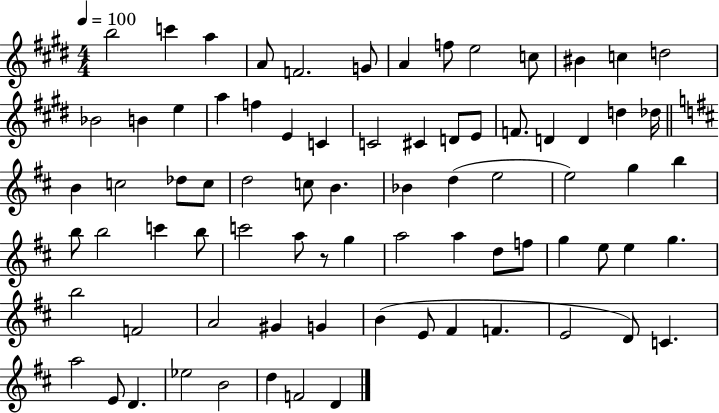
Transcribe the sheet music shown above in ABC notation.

X:1
T:
M:4/4
L:1/8
Q:1/4=100
K:E
b4 =c'2 a2 | A =F6 =G | A2 =f e4 =c | ^B2 =c2 =d4 |
_B4 =B2 e2 | a2 =f2 E2 =C2 | =C4 ^C2 =D E | =F3/2 =D2 =D2 =d2 _d/2 ||
K:D
B2 =c4 _d =c | d4 =c B3 | _B2 (d2 e4 | e4) g2 b2 |
b b4 =c'2 b | =c'4 a z g2 | a4 a2 d =f | g2 e e2 g3 |
b4 =F4 | A4 ^G2 =G2 | (B2 E F2 =F3 | E4 D) =C3 |
a4 E D3 | _e4 B4 | d2 =F4 D2 |]